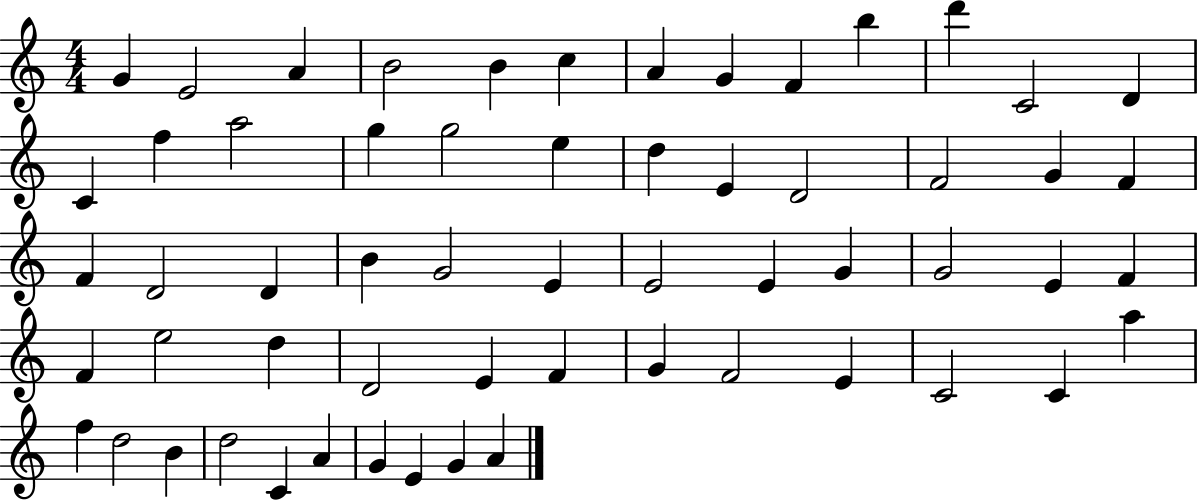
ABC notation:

X:1
T:
M:4/4
L:1/8
K:C
G2 E4 A2 | B4 B2 c2 | A2 G2 F2 b2 | d'2 C4 D2 |
C2 f2 a4 | g2 g4 e2 | d2 E2 D4 | F4 G2 F2 |
F2 D4 D2 | B2 G4 E2 | E4 E2 G2 | G4 E2 F2 |
F2 e4 d2 | D4 E2 F2 | G2 F4 E2 | C4 C2 a2 |
f2 d4 B2 | d4 C2 A2 | G2 E2 G2 A2 |]